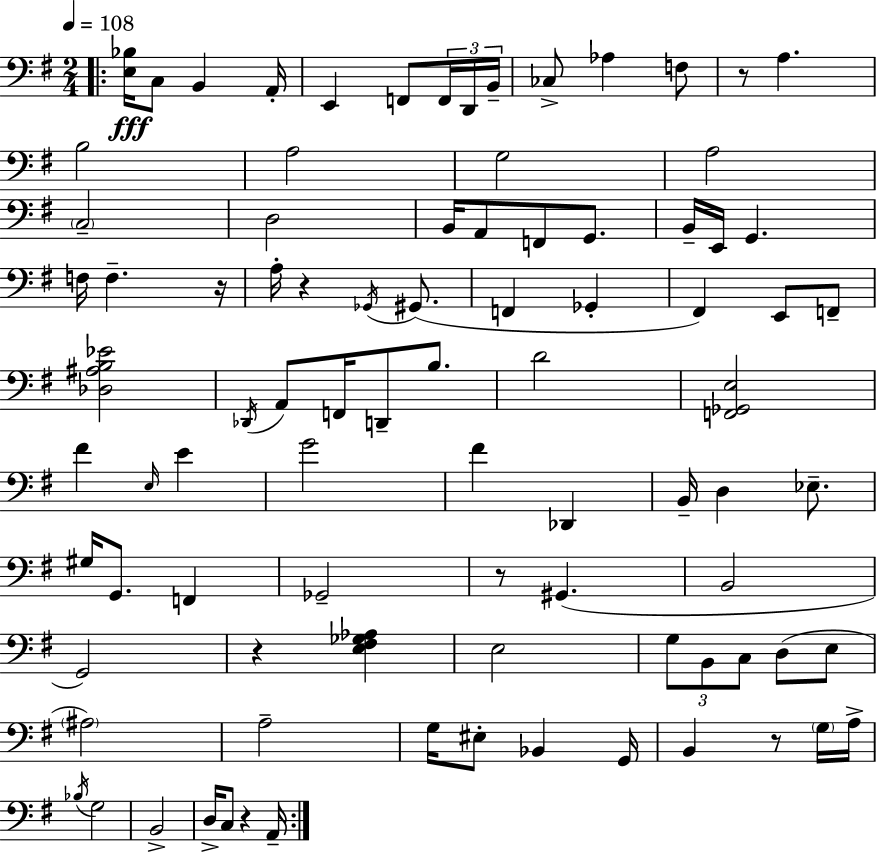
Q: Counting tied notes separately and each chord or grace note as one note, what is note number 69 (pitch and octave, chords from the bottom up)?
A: A3